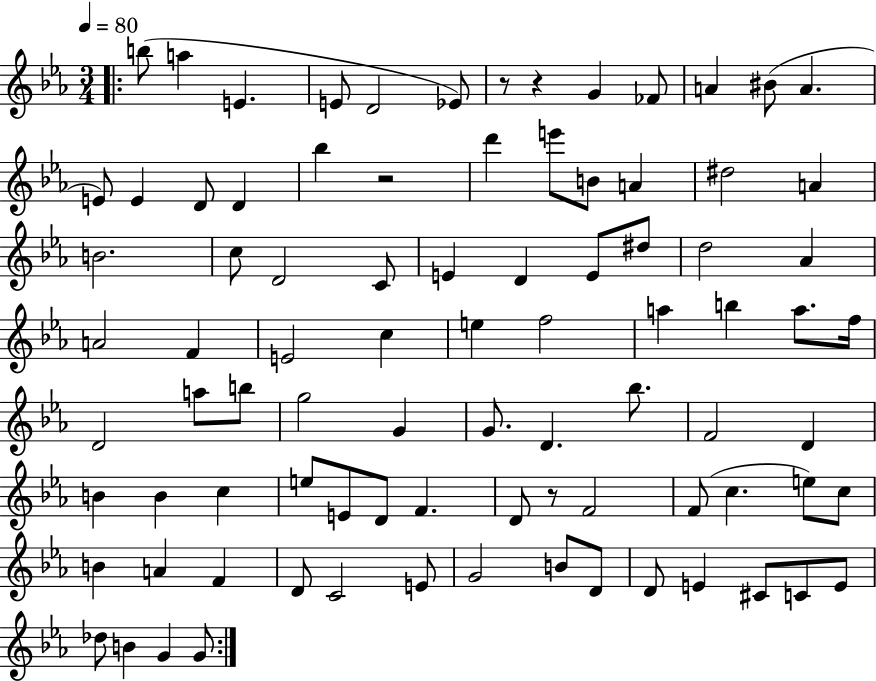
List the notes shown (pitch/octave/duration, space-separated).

B5/e A5/q E4/q. E4/e D4/h Eb4/e R/e R/q G4/q Fb4/e A4/q B#4/e A4/q. E4/e E4/q D4/e D4/q Bb5/q R/h D6/q E6/e B4/e A4/q D#5/h A4/q B4/h. C5/e D4/h C4/e E4/q D4/q E4/e D#5/e D5/h Ab4/q A4/h F4/q E4/h C5/q E5/q F5/h A5/q B5/q A5/e. F5/s D4/h A5/e B5/e G5/h G4/q G4/e. D4/q. Bb5/e. F4/h D4/q B4/q B4/q C5/q E5/e E4/e D4/e F4/q. D4/e R/e F4/h F4/e C5/q. E5/e C5/e B4/q A4/q F4/q D4/e C4/h E4/e G4/h B4/e D4/e D4/e E4/q C#4/e C4/e E4/e Db5/e B4/q G4/q G4/e